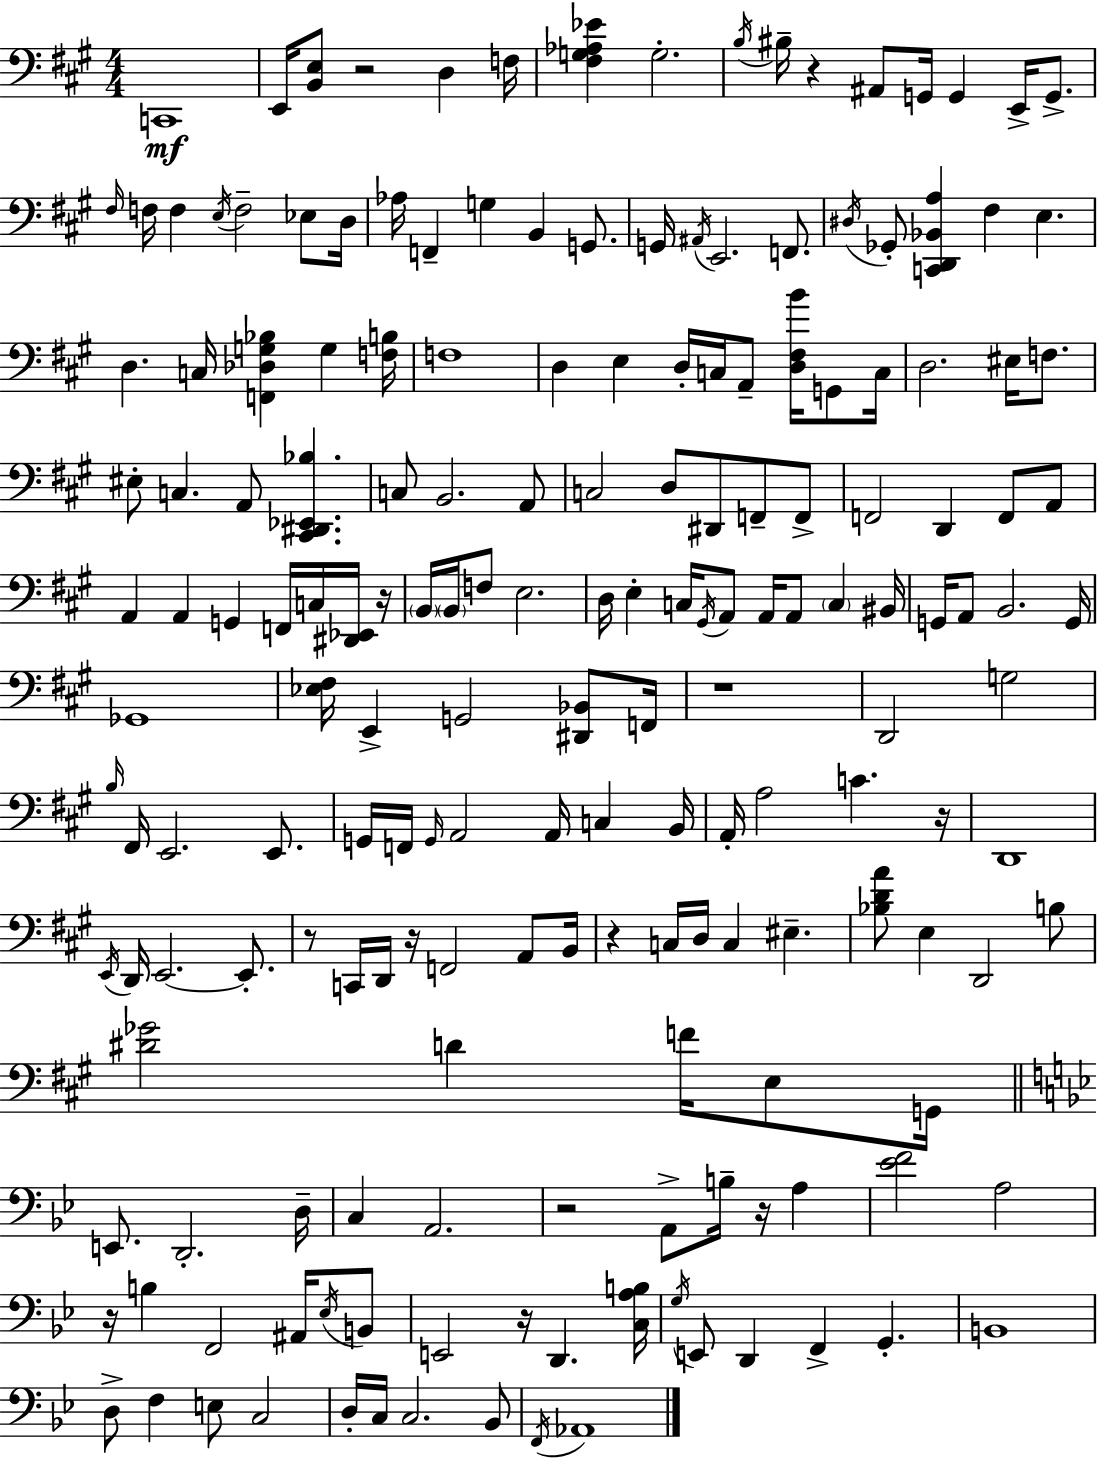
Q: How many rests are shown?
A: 12